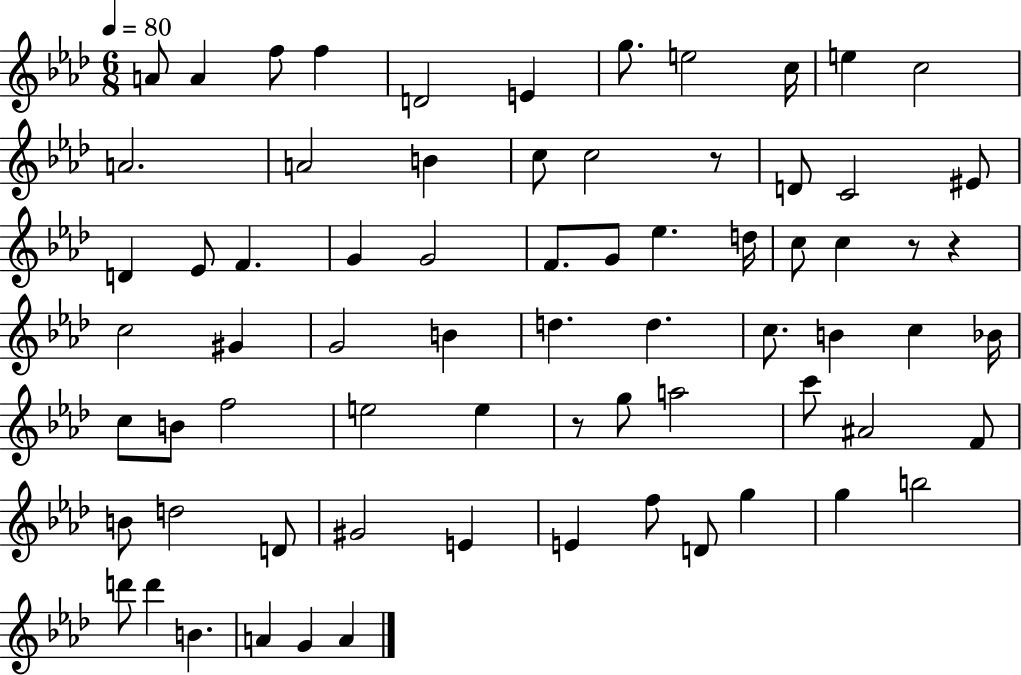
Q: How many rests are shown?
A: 4